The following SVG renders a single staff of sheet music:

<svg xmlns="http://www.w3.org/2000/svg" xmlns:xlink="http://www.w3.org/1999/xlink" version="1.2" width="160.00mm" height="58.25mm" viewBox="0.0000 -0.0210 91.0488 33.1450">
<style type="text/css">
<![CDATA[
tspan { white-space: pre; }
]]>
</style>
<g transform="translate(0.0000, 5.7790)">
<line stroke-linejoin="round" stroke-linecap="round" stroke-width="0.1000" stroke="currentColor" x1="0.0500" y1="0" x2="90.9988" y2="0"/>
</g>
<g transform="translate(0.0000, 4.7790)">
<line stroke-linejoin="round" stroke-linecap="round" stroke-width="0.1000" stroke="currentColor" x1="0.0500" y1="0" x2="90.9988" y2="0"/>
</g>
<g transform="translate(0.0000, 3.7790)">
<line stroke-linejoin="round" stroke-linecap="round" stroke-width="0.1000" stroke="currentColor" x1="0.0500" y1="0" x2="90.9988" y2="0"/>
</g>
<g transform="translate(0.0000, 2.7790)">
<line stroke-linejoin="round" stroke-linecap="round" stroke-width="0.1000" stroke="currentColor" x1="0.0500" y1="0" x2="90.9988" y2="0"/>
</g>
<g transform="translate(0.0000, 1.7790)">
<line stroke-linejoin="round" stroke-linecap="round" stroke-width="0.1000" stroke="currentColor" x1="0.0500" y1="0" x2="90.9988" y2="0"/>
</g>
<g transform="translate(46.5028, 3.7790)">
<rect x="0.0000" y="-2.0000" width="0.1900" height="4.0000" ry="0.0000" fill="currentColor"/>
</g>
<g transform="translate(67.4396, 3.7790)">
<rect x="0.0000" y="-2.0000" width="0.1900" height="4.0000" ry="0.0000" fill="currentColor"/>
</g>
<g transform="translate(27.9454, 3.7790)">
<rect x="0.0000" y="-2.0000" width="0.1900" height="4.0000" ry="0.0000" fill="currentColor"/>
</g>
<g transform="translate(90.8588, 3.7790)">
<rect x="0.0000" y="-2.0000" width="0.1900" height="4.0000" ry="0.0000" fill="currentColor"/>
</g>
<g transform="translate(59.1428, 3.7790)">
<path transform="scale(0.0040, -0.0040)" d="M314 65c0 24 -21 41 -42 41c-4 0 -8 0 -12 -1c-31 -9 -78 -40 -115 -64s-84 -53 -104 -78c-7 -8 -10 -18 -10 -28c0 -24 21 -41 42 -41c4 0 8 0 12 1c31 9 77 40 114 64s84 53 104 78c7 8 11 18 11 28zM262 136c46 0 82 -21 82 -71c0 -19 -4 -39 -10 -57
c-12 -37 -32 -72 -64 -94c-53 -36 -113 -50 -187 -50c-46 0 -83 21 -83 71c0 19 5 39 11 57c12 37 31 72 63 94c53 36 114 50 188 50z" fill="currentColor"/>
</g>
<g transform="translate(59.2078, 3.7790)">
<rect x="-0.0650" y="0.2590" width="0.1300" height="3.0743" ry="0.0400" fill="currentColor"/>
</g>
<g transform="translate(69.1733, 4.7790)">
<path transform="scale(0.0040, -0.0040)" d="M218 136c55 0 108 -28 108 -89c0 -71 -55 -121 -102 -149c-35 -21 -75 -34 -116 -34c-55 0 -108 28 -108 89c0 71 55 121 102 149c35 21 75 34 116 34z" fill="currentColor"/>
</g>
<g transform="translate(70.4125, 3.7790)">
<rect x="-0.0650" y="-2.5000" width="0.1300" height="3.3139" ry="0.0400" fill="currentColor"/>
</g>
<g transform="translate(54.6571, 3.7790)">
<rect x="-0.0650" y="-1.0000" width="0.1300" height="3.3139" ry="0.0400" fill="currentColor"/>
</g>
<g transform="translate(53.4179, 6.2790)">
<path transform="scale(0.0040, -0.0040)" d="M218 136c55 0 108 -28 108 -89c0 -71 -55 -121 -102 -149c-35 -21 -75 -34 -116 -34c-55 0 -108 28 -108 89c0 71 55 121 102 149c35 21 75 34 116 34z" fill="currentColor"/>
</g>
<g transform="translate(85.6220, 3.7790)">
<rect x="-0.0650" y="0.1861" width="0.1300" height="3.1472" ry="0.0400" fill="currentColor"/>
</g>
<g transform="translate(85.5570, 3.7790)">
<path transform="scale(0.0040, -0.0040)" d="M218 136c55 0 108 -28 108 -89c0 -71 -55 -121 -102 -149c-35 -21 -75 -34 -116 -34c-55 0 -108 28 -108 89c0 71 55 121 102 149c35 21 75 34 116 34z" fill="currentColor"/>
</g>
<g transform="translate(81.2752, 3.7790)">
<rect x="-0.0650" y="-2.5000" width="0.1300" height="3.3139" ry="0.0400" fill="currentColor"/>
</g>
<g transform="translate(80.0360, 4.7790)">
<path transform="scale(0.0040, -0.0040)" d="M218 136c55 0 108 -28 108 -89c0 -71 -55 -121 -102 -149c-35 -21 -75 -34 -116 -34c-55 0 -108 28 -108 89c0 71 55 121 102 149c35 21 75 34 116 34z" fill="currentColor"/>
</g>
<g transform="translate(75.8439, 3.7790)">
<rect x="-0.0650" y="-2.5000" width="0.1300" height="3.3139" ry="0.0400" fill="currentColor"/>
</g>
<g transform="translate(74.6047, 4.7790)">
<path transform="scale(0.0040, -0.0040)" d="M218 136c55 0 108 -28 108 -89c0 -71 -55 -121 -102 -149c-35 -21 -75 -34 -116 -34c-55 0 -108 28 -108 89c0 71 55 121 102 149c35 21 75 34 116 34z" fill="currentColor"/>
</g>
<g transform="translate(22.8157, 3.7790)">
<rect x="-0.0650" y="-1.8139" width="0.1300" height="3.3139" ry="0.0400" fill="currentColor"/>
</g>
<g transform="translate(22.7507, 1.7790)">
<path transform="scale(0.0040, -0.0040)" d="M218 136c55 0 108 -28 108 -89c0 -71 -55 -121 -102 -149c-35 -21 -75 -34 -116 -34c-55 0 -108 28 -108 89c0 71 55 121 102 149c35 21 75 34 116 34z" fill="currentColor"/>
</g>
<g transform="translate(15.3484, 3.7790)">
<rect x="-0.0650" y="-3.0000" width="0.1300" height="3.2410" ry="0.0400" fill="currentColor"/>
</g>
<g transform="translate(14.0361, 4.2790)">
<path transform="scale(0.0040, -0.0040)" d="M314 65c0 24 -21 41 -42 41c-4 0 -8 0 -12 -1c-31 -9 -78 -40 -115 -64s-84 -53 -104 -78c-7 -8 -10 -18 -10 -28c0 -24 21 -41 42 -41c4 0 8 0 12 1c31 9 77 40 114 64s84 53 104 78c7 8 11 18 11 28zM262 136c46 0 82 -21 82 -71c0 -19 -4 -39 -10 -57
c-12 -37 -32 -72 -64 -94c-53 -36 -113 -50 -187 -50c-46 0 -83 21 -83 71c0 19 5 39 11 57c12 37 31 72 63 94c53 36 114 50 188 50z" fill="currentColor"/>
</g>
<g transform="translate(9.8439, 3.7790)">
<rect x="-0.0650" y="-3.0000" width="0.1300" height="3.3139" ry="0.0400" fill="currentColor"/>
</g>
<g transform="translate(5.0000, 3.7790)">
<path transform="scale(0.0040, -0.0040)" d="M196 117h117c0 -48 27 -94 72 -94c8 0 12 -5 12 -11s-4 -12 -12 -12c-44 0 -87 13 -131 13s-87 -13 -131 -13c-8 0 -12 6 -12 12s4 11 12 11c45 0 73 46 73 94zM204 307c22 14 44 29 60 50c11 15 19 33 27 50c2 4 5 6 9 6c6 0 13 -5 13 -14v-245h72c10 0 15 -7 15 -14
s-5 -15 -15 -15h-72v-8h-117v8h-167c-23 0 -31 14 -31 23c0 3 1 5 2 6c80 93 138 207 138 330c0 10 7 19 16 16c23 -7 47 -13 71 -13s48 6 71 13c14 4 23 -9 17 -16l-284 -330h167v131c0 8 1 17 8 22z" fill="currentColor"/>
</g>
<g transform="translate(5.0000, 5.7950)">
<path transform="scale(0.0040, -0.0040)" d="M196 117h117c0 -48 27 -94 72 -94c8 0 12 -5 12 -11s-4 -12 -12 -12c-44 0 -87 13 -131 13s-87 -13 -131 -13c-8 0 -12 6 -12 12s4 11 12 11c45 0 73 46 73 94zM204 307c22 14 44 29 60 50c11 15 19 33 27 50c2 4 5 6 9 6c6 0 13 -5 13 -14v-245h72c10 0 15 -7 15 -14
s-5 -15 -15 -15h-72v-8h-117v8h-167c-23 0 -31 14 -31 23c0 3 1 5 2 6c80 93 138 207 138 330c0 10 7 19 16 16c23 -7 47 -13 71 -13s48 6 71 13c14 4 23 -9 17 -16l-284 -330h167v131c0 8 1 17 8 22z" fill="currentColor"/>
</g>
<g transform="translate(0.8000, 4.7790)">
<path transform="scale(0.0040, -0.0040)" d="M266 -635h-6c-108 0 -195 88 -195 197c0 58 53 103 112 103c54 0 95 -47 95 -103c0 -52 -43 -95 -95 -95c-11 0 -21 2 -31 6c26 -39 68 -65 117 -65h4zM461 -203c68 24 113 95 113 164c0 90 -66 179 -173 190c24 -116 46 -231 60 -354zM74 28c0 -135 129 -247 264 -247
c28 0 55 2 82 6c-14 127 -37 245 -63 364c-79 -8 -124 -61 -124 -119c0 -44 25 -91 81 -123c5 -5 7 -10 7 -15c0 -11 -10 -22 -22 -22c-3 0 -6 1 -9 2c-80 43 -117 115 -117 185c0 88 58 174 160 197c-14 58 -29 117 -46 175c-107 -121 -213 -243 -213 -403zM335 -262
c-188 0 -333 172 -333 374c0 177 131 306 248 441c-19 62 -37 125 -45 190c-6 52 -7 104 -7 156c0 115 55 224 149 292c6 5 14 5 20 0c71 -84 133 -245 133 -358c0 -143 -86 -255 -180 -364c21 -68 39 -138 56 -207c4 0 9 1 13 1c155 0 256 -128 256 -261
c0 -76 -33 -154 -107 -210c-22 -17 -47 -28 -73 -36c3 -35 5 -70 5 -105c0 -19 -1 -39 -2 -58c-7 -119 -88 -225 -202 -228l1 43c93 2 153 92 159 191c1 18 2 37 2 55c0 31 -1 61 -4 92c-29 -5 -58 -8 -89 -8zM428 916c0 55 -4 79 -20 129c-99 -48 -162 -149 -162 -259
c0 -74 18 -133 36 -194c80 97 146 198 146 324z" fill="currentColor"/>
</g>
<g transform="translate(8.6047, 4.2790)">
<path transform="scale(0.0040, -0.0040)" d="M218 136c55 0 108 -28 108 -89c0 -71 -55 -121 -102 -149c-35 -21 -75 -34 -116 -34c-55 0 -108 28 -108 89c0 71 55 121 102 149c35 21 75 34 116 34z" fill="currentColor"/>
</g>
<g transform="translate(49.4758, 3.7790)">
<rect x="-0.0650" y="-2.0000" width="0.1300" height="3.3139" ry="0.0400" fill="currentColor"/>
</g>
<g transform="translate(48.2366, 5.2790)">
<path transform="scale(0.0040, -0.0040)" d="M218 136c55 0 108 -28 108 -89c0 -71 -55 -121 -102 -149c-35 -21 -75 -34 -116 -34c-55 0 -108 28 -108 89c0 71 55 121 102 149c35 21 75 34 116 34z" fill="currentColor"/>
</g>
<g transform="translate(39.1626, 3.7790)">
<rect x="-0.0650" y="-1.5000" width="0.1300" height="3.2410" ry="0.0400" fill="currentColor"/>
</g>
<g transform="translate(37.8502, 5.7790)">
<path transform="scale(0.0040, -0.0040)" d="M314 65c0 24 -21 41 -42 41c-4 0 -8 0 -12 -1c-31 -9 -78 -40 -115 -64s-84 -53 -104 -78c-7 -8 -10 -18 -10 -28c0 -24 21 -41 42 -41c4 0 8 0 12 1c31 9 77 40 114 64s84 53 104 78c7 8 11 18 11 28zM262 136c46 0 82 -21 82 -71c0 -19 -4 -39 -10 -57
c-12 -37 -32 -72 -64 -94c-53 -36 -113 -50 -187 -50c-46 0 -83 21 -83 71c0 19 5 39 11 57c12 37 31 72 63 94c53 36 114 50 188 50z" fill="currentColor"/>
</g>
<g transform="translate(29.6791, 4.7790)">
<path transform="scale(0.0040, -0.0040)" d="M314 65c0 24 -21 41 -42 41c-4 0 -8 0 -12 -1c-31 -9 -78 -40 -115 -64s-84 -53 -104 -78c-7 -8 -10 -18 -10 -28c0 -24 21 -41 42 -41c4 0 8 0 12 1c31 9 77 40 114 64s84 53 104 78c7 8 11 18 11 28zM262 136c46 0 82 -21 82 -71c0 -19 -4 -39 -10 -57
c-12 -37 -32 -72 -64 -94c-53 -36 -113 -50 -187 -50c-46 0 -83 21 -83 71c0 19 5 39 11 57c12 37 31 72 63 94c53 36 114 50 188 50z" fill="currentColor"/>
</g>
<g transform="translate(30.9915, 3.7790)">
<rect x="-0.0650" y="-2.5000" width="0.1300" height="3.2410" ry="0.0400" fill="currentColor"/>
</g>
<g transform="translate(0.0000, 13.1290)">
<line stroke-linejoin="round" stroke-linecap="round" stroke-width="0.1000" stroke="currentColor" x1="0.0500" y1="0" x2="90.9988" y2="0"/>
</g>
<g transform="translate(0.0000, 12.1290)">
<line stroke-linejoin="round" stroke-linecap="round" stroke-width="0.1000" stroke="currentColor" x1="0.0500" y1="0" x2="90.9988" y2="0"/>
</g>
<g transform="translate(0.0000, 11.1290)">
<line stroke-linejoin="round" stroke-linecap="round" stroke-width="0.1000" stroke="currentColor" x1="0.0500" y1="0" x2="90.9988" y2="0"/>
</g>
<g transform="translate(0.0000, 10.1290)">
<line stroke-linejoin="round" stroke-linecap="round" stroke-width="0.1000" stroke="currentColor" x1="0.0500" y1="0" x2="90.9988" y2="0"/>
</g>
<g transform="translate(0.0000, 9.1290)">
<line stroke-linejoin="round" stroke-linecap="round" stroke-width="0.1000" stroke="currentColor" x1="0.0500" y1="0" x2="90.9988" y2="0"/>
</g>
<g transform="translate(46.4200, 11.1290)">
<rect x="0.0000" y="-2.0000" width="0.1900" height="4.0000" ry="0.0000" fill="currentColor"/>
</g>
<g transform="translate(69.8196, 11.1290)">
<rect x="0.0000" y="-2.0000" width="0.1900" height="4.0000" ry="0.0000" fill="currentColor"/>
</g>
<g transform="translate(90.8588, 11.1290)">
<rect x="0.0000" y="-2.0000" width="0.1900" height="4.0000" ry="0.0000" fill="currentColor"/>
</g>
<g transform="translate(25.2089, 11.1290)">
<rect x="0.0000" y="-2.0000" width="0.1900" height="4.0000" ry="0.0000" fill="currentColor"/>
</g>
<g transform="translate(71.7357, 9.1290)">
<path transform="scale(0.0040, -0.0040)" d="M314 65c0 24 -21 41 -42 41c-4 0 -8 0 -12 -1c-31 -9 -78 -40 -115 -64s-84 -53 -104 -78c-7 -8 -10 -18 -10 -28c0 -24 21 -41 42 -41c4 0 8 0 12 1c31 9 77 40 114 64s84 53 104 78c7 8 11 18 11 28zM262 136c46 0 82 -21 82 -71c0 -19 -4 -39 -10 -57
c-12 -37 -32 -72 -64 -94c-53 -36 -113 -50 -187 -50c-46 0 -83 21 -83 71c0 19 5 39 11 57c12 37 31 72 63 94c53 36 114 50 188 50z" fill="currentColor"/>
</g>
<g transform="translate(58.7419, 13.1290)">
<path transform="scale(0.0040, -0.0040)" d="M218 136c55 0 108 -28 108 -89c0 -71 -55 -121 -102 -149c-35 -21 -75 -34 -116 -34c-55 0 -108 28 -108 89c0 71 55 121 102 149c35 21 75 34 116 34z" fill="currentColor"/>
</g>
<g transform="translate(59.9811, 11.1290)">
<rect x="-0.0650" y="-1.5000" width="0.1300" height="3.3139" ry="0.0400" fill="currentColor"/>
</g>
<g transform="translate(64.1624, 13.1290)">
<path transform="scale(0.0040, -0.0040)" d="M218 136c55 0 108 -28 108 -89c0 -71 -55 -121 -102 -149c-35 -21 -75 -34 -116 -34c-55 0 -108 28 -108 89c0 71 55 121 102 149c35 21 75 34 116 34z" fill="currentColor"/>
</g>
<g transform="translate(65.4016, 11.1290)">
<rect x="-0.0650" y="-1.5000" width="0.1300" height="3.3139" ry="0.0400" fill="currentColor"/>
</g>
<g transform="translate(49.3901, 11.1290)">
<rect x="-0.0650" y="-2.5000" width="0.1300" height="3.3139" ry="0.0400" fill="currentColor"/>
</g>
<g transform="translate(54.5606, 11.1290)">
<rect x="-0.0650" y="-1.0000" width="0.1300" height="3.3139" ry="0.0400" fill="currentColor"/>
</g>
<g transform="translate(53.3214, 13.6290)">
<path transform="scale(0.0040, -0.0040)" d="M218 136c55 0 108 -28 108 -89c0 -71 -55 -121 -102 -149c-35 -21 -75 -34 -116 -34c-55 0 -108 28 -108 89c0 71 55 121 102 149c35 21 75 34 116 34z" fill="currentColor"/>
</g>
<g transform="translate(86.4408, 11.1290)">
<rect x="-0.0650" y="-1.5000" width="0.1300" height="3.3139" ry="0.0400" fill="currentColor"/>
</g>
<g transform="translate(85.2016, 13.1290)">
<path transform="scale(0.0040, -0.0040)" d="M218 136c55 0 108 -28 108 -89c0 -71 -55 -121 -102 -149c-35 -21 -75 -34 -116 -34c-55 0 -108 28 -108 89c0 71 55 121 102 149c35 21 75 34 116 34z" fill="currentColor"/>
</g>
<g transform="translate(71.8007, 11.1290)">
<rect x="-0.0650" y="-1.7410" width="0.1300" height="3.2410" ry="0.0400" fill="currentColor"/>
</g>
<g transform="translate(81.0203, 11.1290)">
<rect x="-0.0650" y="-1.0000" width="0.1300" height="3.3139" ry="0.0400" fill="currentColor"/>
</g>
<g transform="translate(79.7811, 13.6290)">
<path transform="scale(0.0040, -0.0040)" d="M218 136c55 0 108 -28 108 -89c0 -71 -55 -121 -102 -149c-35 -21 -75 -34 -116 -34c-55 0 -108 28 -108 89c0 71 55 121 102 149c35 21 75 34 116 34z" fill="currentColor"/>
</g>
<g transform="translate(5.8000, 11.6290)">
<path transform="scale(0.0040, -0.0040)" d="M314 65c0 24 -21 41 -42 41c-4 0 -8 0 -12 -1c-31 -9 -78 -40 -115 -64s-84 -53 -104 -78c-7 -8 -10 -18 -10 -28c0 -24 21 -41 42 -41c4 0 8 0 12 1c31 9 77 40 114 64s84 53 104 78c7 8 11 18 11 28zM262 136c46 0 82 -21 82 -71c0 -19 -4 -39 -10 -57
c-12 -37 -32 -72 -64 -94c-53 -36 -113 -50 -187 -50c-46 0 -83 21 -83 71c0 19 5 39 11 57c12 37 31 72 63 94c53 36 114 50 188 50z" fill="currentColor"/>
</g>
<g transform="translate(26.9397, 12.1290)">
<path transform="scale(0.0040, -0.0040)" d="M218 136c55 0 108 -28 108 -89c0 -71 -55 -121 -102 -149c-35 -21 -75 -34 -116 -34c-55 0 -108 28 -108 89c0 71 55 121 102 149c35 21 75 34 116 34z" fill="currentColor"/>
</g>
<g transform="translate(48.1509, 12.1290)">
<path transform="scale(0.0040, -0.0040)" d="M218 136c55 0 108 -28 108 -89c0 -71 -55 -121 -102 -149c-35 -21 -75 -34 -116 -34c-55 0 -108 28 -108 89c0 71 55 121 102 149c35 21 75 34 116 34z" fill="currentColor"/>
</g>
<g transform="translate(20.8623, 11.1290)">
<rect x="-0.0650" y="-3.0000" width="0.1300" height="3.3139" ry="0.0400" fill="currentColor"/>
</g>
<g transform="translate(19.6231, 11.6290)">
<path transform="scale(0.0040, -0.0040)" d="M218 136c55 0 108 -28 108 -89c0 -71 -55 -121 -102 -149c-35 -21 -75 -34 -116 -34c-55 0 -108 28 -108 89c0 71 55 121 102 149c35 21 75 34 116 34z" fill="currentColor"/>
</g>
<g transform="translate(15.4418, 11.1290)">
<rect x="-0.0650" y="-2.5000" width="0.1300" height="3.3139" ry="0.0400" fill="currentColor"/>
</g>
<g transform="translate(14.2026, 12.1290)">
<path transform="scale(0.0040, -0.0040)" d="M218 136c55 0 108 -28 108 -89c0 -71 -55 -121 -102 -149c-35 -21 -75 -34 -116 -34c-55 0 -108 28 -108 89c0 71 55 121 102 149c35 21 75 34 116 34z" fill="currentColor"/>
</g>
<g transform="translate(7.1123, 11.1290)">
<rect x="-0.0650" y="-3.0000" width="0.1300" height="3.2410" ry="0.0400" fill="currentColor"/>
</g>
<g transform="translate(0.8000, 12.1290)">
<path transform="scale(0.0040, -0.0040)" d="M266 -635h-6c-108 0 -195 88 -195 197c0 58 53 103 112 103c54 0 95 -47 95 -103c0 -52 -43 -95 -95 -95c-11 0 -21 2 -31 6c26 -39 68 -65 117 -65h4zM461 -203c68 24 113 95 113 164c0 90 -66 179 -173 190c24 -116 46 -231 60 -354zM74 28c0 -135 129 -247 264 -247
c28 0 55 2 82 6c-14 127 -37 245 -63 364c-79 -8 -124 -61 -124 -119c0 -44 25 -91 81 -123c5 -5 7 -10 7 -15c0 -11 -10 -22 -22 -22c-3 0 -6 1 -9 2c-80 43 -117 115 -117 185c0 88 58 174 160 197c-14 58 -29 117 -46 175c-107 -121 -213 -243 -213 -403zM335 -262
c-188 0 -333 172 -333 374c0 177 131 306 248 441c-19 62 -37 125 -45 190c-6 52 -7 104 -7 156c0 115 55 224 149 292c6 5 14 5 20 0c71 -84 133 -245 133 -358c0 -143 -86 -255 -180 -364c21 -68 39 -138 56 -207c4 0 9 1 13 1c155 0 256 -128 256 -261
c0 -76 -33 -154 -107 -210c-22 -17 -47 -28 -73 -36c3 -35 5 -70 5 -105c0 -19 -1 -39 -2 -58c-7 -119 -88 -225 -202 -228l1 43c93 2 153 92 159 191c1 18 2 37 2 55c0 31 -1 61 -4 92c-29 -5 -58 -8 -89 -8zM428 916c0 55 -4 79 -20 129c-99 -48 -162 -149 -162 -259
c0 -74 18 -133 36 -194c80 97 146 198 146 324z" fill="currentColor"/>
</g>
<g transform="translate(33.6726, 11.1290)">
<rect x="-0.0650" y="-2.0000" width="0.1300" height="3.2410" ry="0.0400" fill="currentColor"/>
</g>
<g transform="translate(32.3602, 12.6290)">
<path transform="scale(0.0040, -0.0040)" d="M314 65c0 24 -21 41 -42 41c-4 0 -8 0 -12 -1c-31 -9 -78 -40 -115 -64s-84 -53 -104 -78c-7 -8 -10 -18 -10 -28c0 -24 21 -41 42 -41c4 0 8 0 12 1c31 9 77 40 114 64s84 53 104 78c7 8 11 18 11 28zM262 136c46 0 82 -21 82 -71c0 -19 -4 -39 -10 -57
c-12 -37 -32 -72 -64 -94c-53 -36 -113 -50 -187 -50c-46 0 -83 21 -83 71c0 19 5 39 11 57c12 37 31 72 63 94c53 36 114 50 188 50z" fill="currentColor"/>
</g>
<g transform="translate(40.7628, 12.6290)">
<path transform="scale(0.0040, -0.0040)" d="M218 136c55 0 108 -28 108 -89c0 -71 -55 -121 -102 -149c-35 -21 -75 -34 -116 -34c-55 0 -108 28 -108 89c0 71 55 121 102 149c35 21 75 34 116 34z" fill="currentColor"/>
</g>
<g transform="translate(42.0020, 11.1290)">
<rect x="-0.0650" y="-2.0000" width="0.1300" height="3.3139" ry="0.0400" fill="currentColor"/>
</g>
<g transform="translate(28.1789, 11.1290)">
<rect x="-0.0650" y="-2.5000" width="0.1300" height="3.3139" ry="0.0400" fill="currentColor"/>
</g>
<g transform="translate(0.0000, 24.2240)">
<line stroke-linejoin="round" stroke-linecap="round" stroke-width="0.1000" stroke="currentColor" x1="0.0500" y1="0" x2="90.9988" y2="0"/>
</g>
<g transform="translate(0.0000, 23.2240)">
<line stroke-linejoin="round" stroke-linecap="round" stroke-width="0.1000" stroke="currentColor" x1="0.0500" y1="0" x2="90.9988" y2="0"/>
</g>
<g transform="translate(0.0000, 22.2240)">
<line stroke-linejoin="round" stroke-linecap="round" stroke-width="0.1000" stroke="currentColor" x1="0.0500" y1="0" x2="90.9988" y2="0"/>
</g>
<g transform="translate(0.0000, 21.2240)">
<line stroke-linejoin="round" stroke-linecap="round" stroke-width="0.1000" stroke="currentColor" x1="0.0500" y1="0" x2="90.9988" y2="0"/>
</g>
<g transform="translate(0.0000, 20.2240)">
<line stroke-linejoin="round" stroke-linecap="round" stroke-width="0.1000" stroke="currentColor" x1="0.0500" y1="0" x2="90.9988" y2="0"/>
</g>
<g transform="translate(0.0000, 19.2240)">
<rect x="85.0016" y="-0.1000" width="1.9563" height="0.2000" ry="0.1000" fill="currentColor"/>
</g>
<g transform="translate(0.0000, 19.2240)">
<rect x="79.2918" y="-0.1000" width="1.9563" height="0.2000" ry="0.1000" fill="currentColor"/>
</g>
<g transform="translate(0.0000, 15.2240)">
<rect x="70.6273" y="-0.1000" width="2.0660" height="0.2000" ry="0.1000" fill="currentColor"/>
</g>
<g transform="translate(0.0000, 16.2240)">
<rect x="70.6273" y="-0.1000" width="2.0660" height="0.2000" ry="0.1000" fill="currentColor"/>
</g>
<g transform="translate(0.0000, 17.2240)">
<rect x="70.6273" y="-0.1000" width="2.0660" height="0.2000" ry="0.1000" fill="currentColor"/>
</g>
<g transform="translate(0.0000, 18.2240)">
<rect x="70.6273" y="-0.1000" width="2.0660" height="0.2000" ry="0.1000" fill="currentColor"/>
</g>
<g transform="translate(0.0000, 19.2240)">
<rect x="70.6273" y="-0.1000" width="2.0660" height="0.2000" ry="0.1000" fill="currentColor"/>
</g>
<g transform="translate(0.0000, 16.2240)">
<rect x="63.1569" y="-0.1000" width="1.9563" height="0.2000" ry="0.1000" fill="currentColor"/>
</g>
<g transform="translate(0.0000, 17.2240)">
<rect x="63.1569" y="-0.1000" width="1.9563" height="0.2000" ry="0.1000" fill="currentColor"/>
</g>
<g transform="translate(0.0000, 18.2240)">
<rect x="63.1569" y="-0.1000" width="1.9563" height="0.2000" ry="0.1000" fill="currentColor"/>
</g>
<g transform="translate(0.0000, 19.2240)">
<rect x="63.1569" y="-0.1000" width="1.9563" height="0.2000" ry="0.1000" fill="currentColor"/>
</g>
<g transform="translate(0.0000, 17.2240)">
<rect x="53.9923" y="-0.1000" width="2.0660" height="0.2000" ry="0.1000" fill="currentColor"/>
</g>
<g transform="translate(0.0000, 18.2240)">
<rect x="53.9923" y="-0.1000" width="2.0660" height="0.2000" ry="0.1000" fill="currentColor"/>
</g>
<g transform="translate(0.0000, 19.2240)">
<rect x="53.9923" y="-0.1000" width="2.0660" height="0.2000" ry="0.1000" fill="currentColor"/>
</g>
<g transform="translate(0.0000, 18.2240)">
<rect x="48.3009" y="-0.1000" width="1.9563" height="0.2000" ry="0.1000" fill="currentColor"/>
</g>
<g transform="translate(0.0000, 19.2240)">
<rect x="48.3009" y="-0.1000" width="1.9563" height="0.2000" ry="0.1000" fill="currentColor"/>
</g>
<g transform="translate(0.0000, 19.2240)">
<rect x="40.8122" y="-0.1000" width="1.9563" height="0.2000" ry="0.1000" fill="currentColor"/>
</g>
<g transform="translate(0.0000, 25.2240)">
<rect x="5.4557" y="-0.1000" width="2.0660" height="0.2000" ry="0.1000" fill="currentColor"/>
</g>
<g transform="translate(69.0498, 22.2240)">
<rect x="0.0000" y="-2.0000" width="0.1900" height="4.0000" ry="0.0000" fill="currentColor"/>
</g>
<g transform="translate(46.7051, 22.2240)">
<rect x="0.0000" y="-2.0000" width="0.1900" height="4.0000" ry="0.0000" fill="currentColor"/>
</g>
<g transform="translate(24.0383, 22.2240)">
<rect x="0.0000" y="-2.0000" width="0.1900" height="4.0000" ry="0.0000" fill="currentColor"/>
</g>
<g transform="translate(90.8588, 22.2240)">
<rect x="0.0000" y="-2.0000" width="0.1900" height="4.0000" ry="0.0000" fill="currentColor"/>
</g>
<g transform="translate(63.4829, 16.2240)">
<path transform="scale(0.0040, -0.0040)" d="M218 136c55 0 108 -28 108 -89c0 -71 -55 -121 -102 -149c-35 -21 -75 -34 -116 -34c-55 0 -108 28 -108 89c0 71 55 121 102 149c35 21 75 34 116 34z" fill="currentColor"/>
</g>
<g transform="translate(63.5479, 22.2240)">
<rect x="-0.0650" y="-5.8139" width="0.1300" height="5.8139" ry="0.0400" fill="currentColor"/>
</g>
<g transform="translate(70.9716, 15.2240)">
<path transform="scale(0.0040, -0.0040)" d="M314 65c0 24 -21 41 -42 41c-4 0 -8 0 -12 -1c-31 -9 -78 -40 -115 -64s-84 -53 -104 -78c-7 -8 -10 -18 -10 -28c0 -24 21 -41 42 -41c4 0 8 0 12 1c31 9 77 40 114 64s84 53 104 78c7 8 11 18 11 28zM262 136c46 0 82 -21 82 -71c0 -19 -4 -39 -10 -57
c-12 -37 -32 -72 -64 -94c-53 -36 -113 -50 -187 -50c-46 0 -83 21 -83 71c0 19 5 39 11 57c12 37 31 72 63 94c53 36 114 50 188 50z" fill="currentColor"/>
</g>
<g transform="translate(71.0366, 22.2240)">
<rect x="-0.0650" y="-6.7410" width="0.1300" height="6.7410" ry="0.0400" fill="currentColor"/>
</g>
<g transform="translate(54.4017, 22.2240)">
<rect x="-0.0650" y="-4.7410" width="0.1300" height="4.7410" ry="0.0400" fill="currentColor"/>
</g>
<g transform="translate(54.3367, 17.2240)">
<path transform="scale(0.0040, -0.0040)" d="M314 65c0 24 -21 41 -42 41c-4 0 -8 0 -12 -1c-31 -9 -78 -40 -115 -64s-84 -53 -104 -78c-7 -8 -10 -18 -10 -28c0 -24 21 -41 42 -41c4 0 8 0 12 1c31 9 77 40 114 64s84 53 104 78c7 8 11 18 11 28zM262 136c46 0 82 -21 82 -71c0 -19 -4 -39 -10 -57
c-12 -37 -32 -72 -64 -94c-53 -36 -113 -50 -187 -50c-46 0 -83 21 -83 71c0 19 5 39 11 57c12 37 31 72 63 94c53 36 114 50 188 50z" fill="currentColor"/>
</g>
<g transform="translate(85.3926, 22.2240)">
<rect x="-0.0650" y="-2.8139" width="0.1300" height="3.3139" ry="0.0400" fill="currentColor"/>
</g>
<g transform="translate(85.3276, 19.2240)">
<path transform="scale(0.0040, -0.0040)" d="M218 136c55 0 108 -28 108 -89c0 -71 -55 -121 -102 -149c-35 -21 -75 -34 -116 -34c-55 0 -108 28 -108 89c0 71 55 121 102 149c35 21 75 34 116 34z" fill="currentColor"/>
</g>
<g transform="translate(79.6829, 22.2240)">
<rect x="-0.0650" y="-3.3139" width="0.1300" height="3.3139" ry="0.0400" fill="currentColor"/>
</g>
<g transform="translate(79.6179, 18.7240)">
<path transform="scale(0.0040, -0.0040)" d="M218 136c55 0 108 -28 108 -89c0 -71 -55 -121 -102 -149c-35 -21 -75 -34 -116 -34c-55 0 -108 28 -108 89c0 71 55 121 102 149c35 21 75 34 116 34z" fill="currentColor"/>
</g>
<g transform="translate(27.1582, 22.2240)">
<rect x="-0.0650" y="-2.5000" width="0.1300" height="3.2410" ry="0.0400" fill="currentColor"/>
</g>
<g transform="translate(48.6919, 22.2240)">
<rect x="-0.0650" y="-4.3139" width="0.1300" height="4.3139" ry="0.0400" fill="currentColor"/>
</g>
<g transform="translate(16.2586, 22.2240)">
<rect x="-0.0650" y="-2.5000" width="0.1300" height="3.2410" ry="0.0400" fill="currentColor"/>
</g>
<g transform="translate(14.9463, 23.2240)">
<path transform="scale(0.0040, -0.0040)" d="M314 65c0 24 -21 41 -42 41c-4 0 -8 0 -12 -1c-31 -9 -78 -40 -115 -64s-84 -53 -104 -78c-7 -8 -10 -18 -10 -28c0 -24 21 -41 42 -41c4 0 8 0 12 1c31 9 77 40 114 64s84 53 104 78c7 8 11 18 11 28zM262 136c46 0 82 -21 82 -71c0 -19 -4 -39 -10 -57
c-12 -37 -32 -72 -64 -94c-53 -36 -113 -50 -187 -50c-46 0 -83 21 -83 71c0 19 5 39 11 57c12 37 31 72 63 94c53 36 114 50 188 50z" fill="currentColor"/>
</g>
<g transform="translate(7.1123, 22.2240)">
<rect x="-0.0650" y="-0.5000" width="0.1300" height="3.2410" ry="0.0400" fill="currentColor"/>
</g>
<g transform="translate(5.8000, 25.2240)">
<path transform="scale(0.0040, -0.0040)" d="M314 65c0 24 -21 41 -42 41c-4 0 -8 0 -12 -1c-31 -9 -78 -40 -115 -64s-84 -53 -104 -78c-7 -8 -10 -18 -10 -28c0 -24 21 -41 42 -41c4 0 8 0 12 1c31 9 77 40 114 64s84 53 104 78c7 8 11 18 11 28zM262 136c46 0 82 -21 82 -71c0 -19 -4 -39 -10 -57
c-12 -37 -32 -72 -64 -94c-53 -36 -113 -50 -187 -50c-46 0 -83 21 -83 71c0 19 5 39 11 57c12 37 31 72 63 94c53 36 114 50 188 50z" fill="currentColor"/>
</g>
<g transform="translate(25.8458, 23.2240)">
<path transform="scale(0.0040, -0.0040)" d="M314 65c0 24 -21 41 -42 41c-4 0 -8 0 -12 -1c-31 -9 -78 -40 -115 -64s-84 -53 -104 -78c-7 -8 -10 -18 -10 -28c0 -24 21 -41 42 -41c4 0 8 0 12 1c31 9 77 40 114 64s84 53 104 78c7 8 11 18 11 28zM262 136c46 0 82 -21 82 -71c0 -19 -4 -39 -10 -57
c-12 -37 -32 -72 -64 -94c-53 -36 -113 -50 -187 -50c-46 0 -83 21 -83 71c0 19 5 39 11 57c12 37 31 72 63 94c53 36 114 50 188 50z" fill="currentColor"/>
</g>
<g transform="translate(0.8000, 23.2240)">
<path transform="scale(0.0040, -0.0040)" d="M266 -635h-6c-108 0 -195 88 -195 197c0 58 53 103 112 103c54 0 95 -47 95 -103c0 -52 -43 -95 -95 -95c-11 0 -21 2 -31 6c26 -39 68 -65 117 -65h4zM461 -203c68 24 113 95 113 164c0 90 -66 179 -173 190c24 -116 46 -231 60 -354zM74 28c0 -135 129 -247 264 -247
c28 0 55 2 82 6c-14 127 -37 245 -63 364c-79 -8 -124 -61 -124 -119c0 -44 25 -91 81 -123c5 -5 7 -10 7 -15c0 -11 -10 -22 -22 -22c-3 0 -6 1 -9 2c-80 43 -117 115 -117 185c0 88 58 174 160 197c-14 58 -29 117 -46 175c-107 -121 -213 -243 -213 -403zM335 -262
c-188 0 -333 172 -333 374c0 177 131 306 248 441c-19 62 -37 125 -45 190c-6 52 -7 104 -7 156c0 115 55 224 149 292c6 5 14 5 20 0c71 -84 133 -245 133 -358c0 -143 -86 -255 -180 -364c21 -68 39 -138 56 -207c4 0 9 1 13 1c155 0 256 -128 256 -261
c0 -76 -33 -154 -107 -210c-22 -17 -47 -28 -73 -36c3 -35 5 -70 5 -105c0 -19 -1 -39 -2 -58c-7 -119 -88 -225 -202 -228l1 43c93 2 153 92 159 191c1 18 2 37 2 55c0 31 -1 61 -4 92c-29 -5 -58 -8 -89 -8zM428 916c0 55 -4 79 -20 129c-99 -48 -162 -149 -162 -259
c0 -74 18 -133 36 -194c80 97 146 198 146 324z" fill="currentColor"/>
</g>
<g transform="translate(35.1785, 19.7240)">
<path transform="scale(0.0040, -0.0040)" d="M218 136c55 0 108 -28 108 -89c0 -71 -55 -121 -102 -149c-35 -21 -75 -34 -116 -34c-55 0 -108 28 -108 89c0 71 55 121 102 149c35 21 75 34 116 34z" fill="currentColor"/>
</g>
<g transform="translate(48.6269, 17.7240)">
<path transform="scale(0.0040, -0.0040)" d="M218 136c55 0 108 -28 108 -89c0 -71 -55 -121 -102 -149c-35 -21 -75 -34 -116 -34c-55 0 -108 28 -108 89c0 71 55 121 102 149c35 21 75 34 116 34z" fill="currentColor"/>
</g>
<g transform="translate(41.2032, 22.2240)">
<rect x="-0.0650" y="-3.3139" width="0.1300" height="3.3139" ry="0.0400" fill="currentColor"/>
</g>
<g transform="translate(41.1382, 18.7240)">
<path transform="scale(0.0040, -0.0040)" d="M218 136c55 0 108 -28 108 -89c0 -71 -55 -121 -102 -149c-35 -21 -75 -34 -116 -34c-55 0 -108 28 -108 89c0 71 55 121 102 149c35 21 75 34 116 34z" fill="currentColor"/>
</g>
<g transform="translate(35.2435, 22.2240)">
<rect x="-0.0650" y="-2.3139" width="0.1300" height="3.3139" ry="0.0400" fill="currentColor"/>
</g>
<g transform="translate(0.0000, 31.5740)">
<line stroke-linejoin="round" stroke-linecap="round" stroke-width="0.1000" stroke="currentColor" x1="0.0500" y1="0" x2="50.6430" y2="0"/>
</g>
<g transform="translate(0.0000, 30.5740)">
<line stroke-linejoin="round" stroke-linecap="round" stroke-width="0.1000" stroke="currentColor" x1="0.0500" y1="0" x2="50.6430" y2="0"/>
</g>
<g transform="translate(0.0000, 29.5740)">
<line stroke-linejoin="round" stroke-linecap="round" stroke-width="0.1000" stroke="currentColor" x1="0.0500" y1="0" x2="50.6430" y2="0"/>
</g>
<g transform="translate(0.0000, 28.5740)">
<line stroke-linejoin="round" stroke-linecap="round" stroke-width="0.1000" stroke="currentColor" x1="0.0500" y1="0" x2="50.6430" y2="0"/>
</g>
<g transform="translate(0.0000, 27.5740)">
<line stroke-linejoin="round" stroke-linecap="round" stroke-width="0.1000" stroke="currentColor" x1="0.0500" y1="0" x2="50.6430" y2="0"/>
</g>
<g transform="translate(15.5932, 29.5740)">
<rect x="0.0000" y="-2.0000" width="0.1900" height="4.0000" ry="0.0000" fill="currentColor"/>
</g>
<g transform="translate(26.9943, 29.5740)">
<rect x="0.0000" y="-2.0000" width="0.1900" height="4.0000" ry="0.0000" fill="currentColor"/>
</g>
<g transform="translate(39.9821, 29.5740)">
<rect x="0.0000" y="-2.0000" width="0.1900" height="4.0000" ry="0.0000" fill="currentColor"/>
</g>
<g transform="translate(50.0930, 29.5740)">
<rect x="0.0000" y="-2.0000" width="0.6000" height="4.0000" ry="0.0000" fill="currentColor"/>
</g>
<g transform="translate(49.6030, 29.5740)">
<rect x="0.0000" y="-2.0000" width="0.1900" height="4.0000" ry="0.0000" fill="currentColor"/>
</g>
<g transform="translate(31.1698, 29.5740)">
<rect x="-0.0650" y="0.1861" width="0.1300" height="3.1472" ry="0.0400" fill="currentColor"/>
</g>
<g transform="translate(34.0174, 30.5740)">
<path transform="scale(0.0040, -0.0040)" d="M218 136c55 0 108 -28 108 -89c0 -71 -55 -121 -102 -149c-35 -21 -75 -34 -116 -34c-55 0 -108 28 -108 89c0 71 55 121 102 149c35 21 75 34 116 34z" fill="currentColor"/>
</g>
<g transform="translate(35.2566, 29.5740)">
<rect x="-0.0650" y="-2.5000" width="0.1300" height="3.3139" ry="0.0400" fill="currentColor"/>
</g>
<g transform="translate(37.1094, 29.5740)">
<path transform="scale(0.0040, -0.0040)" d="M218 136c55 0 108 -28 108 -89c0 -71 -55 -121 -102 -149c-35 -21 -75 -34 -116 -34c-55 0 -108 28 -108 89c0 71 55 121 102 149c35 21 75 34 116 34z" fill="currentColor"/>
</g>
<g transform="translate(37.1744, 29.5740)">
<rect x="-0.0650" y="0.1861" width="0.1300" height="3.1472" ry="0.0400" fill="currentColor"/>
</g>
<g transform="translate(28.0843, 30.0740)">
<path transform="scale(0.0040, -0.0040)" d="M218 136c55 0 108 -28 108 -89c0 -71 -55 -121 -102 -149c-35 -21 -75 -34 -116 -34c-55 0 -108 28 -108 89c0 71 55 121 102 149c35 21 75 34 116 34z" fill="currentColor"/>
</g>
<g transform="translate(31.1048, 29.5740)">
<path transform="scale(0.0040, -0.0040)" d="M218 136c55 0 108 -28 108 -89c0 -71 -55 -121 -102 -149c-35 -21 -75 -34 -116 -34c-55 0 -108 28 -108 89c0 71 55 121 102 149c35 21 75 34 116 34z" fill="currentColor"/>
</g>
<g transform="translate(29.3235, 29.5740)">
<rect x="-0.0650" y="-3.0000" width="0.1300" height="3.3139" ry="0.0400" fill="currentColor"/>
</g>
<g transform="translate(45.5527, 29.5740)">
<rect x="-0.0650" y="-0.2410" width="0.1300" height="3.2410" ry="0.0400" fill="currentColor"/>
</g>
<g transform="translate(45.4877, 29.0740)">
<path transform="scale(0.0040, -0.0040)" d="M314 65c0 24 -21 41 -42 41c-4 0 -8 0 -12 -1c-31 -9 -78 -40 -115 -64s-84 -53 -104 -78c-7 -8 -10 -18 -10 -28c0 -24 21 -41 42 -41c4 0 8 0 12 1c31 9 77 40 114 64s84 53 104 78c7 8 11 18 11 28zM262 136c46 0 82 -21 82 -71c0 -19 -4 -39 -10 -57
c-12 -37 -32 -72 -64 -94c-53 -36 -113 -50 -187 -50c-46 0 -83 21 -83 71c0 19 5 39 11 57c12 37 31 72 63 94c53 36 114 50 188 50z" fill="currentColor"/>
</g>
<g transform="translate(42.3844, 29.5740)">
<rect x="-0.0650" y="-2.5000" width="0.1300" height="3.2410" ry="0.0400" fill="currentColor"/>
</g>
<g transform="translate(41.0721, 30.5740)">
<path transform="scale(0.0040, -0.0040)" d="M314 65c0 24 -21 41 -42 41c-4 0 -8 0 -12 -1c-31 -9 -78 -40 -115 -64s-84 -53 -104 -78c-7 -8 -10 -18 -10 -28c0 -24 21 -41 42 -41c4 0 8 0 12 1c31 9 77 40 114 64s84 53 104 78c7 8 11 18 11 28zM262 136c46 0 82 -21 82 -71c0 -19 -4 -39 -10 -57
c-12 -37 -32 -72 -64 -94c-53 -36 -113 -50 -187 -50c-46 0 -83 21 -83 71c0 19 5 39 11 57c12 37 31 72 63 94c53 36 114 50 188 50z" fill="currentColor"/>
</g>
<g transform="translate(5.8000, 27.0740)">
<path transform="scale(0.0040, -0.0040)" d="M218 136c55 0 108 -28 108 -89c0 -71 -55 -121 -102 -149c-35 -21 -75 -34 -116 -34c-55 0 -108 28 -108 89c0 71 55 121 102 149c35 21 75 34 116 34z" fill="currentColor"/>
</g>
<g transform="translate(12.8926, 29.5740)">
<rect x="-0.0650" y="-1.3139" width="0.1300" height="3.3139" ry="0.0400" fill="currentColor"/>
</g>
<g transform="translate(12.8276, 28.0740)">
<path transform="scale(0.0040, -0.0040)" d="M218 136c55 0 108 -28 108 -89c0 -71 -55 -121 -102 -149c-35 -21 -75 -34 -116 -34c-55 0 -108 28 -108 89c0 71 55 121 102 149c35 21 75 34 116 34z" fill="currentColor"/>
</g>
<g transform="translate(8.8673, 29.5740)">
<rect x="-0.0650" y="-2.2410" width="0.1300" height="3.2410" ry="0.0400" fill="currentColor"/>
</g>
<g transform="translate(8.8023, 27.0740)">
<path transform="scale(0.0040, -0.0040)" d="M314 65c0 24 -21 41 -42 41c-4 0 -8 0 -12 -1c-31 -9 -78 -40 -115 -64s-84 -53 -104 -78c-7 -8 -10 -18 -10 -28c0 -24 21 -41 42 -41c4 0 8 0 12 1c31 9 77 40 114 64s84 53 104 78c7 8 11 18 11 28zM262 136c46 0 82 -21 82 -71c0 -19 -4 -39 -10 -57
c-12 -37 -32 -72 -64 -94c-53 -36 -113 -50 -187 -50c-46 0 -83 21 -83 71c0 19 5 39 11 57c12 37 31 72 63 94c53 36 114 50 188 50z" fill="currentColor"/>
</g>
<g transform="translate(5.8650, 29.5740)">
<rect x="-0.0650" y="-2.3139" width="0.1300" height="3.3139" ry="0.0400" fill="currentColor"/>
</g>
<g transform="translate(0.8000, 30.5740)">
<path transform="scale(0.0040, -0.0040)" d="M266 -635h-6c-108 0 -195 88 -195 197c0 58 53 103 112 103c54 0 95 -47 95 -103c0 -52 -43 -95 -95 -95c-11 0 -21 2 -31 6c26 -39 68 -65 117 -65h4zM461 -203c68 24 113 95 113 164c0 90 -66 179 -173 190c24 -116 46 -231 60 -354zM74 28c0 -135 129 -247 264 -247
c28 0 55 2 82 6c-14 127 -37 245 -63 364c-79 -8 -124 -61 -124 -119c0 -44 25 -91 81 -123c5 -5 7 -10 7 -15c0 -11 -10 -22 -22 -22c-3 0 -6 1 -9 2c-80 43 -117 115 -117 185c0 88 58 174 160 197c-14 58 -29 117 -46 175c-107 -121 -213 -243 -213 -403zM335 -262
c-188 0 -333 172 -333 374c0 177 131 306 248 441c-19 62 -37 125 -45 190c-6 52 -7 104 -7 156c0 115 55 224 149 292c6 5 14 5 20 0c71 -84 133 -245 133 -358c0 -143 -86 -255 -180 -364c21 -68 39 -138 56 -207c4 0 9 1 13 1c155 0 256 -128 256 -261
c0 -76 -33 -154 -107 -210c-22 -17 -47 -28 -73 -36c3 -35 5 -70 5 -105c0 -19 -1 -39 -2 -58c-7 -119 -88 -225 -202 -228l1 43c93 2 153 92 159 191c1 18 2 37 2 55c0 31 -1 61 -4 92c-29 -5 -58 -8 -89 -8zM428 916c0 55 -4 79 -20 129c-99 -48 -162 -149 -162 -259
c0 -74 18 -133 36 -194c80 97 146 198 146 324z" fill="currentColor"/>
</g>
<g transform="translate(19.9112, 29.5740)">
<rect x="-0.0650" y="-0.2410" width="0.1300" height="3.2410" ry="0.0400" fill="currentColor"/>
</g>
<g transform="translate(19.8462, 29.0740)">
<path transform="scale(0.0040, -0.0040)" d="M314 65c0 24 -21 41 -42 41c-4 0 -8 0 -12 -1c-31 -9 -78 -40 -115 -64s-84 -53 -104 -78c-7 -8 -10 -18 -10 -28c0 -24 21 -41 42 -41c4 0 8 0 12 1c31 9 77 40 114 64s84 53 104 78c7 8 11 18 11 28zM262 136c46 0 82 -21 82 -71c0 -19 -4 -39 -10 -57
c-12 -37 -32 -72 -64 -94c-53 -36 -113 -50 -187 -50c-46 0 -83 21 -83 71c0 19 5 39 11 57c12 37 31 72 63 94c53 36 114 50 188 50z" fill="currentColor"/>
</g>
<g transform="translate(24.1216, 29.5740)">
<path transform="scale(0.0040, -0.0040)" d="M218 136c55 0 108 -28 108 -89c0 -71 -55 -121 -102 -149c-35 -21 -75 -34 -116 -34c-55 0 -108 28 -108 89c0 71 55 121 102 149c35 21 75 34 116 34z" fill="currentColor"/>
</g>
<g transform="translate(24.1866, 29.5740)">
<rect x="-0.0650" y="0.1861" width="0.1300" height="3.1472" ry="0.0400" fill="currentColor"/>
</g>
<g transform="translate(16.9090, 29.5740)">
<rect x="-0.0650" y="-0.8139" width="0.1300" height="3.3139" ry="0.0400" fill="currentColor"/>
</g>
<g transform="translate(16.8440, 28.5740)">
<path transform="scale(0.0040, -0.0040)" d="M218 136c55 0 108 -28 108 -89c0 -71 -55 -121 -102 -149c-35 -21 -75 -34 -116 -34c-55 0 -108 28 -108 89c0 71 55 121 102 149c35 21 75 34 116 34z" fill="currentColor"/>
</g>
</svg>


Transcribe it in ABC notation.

X:1
T:
M:4/4
L:1/8
K:C
A2 A4 f2 | G4 E4 | F2 D2 B4 | G2 G2 G2 B2 |
A4 G2 A2 | G2 F4 F2 | G2 D2 E2 E2 | f4 D2 E2 |
C4 G4 | G4 g2 b2 | d'2 e'4 g'2 | b'4 b2 a2 |
g2 g4 e2 | d2 c4 B2 | A2 B2 G2 B2 | G4 c4 |]